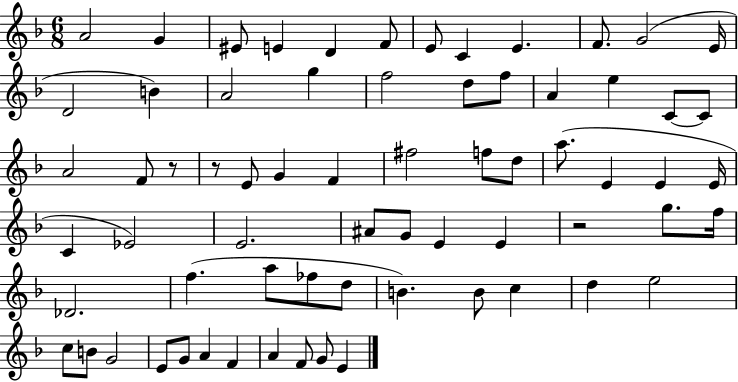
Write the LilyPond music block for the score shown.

{
  \clef treble
  \numericTimeSignature
  \time 6/8
  \key f \major
  a'2 g'4 | eis'8 e'4 d'4 f'8 | e'8 c'4 e'4. | f'8. g'2( e'16 | \break d'2 b'4) | a'2 g''4 | f''2 d''8 f''8 | a'4 e''4 c'8~ c'8 | \break a'2 f'8 r8 | r8 e'8 g'4 f'4 | fis''2 f''8 d''8 | a''8.( e'4 e'4 e'16 | \break c'4 ees'2) | e'2. | ais'8 g'8 e'4 e'4 | r2 g''8. f''16 | \break des'2. | f''4.( a''8 fes''8 d''8 | b'4.) b'8 c''4 | d''4 e''2 | \break c''8 b'8 g'2 | e'8 g'8 a'4 f'4 | a'4 f'8 g'8 e'4 | \bar "|."
}